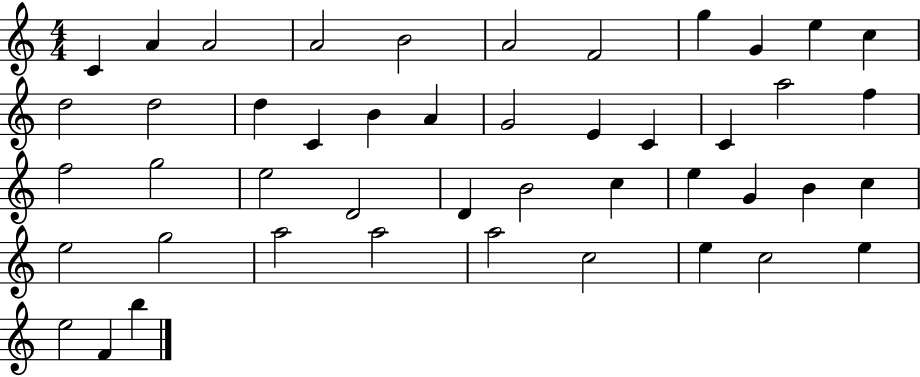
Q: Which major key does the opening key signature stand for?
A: C major